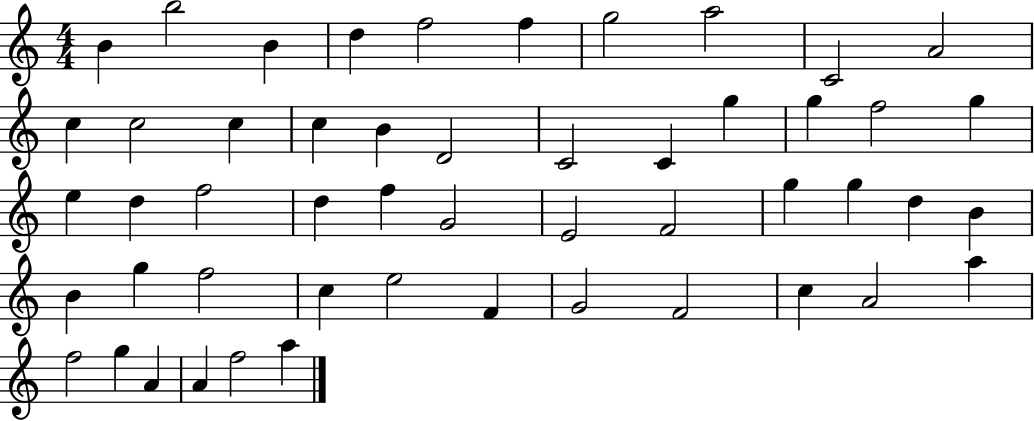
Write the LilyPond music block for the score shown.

{
  \clef treble
  \numericTimeSignature
  \time 4/4
  \key c \major
  b'4 b''2 b'4 | d''4 f''2 f''4 | g''2 a''2 | c'2 a'2 | \break c''4 c''2 c''4 | c''4 b'4 d'2 | c'2 c'4 g''4 | g''4 f''2 g''4 | \break e''4 d''4 f''2 | d''4 f''4 g'2 | e'2 f'2 | g''4 g''4 d''4 b'4 | \break b'4 g''4 f''2 | c''4 e''2 f'4 | g'2 f'2 | c''4 a'2 a''4 | \break f''2 g''4 a'4 | a'4 f''2 a''4 | \bar "|."
}